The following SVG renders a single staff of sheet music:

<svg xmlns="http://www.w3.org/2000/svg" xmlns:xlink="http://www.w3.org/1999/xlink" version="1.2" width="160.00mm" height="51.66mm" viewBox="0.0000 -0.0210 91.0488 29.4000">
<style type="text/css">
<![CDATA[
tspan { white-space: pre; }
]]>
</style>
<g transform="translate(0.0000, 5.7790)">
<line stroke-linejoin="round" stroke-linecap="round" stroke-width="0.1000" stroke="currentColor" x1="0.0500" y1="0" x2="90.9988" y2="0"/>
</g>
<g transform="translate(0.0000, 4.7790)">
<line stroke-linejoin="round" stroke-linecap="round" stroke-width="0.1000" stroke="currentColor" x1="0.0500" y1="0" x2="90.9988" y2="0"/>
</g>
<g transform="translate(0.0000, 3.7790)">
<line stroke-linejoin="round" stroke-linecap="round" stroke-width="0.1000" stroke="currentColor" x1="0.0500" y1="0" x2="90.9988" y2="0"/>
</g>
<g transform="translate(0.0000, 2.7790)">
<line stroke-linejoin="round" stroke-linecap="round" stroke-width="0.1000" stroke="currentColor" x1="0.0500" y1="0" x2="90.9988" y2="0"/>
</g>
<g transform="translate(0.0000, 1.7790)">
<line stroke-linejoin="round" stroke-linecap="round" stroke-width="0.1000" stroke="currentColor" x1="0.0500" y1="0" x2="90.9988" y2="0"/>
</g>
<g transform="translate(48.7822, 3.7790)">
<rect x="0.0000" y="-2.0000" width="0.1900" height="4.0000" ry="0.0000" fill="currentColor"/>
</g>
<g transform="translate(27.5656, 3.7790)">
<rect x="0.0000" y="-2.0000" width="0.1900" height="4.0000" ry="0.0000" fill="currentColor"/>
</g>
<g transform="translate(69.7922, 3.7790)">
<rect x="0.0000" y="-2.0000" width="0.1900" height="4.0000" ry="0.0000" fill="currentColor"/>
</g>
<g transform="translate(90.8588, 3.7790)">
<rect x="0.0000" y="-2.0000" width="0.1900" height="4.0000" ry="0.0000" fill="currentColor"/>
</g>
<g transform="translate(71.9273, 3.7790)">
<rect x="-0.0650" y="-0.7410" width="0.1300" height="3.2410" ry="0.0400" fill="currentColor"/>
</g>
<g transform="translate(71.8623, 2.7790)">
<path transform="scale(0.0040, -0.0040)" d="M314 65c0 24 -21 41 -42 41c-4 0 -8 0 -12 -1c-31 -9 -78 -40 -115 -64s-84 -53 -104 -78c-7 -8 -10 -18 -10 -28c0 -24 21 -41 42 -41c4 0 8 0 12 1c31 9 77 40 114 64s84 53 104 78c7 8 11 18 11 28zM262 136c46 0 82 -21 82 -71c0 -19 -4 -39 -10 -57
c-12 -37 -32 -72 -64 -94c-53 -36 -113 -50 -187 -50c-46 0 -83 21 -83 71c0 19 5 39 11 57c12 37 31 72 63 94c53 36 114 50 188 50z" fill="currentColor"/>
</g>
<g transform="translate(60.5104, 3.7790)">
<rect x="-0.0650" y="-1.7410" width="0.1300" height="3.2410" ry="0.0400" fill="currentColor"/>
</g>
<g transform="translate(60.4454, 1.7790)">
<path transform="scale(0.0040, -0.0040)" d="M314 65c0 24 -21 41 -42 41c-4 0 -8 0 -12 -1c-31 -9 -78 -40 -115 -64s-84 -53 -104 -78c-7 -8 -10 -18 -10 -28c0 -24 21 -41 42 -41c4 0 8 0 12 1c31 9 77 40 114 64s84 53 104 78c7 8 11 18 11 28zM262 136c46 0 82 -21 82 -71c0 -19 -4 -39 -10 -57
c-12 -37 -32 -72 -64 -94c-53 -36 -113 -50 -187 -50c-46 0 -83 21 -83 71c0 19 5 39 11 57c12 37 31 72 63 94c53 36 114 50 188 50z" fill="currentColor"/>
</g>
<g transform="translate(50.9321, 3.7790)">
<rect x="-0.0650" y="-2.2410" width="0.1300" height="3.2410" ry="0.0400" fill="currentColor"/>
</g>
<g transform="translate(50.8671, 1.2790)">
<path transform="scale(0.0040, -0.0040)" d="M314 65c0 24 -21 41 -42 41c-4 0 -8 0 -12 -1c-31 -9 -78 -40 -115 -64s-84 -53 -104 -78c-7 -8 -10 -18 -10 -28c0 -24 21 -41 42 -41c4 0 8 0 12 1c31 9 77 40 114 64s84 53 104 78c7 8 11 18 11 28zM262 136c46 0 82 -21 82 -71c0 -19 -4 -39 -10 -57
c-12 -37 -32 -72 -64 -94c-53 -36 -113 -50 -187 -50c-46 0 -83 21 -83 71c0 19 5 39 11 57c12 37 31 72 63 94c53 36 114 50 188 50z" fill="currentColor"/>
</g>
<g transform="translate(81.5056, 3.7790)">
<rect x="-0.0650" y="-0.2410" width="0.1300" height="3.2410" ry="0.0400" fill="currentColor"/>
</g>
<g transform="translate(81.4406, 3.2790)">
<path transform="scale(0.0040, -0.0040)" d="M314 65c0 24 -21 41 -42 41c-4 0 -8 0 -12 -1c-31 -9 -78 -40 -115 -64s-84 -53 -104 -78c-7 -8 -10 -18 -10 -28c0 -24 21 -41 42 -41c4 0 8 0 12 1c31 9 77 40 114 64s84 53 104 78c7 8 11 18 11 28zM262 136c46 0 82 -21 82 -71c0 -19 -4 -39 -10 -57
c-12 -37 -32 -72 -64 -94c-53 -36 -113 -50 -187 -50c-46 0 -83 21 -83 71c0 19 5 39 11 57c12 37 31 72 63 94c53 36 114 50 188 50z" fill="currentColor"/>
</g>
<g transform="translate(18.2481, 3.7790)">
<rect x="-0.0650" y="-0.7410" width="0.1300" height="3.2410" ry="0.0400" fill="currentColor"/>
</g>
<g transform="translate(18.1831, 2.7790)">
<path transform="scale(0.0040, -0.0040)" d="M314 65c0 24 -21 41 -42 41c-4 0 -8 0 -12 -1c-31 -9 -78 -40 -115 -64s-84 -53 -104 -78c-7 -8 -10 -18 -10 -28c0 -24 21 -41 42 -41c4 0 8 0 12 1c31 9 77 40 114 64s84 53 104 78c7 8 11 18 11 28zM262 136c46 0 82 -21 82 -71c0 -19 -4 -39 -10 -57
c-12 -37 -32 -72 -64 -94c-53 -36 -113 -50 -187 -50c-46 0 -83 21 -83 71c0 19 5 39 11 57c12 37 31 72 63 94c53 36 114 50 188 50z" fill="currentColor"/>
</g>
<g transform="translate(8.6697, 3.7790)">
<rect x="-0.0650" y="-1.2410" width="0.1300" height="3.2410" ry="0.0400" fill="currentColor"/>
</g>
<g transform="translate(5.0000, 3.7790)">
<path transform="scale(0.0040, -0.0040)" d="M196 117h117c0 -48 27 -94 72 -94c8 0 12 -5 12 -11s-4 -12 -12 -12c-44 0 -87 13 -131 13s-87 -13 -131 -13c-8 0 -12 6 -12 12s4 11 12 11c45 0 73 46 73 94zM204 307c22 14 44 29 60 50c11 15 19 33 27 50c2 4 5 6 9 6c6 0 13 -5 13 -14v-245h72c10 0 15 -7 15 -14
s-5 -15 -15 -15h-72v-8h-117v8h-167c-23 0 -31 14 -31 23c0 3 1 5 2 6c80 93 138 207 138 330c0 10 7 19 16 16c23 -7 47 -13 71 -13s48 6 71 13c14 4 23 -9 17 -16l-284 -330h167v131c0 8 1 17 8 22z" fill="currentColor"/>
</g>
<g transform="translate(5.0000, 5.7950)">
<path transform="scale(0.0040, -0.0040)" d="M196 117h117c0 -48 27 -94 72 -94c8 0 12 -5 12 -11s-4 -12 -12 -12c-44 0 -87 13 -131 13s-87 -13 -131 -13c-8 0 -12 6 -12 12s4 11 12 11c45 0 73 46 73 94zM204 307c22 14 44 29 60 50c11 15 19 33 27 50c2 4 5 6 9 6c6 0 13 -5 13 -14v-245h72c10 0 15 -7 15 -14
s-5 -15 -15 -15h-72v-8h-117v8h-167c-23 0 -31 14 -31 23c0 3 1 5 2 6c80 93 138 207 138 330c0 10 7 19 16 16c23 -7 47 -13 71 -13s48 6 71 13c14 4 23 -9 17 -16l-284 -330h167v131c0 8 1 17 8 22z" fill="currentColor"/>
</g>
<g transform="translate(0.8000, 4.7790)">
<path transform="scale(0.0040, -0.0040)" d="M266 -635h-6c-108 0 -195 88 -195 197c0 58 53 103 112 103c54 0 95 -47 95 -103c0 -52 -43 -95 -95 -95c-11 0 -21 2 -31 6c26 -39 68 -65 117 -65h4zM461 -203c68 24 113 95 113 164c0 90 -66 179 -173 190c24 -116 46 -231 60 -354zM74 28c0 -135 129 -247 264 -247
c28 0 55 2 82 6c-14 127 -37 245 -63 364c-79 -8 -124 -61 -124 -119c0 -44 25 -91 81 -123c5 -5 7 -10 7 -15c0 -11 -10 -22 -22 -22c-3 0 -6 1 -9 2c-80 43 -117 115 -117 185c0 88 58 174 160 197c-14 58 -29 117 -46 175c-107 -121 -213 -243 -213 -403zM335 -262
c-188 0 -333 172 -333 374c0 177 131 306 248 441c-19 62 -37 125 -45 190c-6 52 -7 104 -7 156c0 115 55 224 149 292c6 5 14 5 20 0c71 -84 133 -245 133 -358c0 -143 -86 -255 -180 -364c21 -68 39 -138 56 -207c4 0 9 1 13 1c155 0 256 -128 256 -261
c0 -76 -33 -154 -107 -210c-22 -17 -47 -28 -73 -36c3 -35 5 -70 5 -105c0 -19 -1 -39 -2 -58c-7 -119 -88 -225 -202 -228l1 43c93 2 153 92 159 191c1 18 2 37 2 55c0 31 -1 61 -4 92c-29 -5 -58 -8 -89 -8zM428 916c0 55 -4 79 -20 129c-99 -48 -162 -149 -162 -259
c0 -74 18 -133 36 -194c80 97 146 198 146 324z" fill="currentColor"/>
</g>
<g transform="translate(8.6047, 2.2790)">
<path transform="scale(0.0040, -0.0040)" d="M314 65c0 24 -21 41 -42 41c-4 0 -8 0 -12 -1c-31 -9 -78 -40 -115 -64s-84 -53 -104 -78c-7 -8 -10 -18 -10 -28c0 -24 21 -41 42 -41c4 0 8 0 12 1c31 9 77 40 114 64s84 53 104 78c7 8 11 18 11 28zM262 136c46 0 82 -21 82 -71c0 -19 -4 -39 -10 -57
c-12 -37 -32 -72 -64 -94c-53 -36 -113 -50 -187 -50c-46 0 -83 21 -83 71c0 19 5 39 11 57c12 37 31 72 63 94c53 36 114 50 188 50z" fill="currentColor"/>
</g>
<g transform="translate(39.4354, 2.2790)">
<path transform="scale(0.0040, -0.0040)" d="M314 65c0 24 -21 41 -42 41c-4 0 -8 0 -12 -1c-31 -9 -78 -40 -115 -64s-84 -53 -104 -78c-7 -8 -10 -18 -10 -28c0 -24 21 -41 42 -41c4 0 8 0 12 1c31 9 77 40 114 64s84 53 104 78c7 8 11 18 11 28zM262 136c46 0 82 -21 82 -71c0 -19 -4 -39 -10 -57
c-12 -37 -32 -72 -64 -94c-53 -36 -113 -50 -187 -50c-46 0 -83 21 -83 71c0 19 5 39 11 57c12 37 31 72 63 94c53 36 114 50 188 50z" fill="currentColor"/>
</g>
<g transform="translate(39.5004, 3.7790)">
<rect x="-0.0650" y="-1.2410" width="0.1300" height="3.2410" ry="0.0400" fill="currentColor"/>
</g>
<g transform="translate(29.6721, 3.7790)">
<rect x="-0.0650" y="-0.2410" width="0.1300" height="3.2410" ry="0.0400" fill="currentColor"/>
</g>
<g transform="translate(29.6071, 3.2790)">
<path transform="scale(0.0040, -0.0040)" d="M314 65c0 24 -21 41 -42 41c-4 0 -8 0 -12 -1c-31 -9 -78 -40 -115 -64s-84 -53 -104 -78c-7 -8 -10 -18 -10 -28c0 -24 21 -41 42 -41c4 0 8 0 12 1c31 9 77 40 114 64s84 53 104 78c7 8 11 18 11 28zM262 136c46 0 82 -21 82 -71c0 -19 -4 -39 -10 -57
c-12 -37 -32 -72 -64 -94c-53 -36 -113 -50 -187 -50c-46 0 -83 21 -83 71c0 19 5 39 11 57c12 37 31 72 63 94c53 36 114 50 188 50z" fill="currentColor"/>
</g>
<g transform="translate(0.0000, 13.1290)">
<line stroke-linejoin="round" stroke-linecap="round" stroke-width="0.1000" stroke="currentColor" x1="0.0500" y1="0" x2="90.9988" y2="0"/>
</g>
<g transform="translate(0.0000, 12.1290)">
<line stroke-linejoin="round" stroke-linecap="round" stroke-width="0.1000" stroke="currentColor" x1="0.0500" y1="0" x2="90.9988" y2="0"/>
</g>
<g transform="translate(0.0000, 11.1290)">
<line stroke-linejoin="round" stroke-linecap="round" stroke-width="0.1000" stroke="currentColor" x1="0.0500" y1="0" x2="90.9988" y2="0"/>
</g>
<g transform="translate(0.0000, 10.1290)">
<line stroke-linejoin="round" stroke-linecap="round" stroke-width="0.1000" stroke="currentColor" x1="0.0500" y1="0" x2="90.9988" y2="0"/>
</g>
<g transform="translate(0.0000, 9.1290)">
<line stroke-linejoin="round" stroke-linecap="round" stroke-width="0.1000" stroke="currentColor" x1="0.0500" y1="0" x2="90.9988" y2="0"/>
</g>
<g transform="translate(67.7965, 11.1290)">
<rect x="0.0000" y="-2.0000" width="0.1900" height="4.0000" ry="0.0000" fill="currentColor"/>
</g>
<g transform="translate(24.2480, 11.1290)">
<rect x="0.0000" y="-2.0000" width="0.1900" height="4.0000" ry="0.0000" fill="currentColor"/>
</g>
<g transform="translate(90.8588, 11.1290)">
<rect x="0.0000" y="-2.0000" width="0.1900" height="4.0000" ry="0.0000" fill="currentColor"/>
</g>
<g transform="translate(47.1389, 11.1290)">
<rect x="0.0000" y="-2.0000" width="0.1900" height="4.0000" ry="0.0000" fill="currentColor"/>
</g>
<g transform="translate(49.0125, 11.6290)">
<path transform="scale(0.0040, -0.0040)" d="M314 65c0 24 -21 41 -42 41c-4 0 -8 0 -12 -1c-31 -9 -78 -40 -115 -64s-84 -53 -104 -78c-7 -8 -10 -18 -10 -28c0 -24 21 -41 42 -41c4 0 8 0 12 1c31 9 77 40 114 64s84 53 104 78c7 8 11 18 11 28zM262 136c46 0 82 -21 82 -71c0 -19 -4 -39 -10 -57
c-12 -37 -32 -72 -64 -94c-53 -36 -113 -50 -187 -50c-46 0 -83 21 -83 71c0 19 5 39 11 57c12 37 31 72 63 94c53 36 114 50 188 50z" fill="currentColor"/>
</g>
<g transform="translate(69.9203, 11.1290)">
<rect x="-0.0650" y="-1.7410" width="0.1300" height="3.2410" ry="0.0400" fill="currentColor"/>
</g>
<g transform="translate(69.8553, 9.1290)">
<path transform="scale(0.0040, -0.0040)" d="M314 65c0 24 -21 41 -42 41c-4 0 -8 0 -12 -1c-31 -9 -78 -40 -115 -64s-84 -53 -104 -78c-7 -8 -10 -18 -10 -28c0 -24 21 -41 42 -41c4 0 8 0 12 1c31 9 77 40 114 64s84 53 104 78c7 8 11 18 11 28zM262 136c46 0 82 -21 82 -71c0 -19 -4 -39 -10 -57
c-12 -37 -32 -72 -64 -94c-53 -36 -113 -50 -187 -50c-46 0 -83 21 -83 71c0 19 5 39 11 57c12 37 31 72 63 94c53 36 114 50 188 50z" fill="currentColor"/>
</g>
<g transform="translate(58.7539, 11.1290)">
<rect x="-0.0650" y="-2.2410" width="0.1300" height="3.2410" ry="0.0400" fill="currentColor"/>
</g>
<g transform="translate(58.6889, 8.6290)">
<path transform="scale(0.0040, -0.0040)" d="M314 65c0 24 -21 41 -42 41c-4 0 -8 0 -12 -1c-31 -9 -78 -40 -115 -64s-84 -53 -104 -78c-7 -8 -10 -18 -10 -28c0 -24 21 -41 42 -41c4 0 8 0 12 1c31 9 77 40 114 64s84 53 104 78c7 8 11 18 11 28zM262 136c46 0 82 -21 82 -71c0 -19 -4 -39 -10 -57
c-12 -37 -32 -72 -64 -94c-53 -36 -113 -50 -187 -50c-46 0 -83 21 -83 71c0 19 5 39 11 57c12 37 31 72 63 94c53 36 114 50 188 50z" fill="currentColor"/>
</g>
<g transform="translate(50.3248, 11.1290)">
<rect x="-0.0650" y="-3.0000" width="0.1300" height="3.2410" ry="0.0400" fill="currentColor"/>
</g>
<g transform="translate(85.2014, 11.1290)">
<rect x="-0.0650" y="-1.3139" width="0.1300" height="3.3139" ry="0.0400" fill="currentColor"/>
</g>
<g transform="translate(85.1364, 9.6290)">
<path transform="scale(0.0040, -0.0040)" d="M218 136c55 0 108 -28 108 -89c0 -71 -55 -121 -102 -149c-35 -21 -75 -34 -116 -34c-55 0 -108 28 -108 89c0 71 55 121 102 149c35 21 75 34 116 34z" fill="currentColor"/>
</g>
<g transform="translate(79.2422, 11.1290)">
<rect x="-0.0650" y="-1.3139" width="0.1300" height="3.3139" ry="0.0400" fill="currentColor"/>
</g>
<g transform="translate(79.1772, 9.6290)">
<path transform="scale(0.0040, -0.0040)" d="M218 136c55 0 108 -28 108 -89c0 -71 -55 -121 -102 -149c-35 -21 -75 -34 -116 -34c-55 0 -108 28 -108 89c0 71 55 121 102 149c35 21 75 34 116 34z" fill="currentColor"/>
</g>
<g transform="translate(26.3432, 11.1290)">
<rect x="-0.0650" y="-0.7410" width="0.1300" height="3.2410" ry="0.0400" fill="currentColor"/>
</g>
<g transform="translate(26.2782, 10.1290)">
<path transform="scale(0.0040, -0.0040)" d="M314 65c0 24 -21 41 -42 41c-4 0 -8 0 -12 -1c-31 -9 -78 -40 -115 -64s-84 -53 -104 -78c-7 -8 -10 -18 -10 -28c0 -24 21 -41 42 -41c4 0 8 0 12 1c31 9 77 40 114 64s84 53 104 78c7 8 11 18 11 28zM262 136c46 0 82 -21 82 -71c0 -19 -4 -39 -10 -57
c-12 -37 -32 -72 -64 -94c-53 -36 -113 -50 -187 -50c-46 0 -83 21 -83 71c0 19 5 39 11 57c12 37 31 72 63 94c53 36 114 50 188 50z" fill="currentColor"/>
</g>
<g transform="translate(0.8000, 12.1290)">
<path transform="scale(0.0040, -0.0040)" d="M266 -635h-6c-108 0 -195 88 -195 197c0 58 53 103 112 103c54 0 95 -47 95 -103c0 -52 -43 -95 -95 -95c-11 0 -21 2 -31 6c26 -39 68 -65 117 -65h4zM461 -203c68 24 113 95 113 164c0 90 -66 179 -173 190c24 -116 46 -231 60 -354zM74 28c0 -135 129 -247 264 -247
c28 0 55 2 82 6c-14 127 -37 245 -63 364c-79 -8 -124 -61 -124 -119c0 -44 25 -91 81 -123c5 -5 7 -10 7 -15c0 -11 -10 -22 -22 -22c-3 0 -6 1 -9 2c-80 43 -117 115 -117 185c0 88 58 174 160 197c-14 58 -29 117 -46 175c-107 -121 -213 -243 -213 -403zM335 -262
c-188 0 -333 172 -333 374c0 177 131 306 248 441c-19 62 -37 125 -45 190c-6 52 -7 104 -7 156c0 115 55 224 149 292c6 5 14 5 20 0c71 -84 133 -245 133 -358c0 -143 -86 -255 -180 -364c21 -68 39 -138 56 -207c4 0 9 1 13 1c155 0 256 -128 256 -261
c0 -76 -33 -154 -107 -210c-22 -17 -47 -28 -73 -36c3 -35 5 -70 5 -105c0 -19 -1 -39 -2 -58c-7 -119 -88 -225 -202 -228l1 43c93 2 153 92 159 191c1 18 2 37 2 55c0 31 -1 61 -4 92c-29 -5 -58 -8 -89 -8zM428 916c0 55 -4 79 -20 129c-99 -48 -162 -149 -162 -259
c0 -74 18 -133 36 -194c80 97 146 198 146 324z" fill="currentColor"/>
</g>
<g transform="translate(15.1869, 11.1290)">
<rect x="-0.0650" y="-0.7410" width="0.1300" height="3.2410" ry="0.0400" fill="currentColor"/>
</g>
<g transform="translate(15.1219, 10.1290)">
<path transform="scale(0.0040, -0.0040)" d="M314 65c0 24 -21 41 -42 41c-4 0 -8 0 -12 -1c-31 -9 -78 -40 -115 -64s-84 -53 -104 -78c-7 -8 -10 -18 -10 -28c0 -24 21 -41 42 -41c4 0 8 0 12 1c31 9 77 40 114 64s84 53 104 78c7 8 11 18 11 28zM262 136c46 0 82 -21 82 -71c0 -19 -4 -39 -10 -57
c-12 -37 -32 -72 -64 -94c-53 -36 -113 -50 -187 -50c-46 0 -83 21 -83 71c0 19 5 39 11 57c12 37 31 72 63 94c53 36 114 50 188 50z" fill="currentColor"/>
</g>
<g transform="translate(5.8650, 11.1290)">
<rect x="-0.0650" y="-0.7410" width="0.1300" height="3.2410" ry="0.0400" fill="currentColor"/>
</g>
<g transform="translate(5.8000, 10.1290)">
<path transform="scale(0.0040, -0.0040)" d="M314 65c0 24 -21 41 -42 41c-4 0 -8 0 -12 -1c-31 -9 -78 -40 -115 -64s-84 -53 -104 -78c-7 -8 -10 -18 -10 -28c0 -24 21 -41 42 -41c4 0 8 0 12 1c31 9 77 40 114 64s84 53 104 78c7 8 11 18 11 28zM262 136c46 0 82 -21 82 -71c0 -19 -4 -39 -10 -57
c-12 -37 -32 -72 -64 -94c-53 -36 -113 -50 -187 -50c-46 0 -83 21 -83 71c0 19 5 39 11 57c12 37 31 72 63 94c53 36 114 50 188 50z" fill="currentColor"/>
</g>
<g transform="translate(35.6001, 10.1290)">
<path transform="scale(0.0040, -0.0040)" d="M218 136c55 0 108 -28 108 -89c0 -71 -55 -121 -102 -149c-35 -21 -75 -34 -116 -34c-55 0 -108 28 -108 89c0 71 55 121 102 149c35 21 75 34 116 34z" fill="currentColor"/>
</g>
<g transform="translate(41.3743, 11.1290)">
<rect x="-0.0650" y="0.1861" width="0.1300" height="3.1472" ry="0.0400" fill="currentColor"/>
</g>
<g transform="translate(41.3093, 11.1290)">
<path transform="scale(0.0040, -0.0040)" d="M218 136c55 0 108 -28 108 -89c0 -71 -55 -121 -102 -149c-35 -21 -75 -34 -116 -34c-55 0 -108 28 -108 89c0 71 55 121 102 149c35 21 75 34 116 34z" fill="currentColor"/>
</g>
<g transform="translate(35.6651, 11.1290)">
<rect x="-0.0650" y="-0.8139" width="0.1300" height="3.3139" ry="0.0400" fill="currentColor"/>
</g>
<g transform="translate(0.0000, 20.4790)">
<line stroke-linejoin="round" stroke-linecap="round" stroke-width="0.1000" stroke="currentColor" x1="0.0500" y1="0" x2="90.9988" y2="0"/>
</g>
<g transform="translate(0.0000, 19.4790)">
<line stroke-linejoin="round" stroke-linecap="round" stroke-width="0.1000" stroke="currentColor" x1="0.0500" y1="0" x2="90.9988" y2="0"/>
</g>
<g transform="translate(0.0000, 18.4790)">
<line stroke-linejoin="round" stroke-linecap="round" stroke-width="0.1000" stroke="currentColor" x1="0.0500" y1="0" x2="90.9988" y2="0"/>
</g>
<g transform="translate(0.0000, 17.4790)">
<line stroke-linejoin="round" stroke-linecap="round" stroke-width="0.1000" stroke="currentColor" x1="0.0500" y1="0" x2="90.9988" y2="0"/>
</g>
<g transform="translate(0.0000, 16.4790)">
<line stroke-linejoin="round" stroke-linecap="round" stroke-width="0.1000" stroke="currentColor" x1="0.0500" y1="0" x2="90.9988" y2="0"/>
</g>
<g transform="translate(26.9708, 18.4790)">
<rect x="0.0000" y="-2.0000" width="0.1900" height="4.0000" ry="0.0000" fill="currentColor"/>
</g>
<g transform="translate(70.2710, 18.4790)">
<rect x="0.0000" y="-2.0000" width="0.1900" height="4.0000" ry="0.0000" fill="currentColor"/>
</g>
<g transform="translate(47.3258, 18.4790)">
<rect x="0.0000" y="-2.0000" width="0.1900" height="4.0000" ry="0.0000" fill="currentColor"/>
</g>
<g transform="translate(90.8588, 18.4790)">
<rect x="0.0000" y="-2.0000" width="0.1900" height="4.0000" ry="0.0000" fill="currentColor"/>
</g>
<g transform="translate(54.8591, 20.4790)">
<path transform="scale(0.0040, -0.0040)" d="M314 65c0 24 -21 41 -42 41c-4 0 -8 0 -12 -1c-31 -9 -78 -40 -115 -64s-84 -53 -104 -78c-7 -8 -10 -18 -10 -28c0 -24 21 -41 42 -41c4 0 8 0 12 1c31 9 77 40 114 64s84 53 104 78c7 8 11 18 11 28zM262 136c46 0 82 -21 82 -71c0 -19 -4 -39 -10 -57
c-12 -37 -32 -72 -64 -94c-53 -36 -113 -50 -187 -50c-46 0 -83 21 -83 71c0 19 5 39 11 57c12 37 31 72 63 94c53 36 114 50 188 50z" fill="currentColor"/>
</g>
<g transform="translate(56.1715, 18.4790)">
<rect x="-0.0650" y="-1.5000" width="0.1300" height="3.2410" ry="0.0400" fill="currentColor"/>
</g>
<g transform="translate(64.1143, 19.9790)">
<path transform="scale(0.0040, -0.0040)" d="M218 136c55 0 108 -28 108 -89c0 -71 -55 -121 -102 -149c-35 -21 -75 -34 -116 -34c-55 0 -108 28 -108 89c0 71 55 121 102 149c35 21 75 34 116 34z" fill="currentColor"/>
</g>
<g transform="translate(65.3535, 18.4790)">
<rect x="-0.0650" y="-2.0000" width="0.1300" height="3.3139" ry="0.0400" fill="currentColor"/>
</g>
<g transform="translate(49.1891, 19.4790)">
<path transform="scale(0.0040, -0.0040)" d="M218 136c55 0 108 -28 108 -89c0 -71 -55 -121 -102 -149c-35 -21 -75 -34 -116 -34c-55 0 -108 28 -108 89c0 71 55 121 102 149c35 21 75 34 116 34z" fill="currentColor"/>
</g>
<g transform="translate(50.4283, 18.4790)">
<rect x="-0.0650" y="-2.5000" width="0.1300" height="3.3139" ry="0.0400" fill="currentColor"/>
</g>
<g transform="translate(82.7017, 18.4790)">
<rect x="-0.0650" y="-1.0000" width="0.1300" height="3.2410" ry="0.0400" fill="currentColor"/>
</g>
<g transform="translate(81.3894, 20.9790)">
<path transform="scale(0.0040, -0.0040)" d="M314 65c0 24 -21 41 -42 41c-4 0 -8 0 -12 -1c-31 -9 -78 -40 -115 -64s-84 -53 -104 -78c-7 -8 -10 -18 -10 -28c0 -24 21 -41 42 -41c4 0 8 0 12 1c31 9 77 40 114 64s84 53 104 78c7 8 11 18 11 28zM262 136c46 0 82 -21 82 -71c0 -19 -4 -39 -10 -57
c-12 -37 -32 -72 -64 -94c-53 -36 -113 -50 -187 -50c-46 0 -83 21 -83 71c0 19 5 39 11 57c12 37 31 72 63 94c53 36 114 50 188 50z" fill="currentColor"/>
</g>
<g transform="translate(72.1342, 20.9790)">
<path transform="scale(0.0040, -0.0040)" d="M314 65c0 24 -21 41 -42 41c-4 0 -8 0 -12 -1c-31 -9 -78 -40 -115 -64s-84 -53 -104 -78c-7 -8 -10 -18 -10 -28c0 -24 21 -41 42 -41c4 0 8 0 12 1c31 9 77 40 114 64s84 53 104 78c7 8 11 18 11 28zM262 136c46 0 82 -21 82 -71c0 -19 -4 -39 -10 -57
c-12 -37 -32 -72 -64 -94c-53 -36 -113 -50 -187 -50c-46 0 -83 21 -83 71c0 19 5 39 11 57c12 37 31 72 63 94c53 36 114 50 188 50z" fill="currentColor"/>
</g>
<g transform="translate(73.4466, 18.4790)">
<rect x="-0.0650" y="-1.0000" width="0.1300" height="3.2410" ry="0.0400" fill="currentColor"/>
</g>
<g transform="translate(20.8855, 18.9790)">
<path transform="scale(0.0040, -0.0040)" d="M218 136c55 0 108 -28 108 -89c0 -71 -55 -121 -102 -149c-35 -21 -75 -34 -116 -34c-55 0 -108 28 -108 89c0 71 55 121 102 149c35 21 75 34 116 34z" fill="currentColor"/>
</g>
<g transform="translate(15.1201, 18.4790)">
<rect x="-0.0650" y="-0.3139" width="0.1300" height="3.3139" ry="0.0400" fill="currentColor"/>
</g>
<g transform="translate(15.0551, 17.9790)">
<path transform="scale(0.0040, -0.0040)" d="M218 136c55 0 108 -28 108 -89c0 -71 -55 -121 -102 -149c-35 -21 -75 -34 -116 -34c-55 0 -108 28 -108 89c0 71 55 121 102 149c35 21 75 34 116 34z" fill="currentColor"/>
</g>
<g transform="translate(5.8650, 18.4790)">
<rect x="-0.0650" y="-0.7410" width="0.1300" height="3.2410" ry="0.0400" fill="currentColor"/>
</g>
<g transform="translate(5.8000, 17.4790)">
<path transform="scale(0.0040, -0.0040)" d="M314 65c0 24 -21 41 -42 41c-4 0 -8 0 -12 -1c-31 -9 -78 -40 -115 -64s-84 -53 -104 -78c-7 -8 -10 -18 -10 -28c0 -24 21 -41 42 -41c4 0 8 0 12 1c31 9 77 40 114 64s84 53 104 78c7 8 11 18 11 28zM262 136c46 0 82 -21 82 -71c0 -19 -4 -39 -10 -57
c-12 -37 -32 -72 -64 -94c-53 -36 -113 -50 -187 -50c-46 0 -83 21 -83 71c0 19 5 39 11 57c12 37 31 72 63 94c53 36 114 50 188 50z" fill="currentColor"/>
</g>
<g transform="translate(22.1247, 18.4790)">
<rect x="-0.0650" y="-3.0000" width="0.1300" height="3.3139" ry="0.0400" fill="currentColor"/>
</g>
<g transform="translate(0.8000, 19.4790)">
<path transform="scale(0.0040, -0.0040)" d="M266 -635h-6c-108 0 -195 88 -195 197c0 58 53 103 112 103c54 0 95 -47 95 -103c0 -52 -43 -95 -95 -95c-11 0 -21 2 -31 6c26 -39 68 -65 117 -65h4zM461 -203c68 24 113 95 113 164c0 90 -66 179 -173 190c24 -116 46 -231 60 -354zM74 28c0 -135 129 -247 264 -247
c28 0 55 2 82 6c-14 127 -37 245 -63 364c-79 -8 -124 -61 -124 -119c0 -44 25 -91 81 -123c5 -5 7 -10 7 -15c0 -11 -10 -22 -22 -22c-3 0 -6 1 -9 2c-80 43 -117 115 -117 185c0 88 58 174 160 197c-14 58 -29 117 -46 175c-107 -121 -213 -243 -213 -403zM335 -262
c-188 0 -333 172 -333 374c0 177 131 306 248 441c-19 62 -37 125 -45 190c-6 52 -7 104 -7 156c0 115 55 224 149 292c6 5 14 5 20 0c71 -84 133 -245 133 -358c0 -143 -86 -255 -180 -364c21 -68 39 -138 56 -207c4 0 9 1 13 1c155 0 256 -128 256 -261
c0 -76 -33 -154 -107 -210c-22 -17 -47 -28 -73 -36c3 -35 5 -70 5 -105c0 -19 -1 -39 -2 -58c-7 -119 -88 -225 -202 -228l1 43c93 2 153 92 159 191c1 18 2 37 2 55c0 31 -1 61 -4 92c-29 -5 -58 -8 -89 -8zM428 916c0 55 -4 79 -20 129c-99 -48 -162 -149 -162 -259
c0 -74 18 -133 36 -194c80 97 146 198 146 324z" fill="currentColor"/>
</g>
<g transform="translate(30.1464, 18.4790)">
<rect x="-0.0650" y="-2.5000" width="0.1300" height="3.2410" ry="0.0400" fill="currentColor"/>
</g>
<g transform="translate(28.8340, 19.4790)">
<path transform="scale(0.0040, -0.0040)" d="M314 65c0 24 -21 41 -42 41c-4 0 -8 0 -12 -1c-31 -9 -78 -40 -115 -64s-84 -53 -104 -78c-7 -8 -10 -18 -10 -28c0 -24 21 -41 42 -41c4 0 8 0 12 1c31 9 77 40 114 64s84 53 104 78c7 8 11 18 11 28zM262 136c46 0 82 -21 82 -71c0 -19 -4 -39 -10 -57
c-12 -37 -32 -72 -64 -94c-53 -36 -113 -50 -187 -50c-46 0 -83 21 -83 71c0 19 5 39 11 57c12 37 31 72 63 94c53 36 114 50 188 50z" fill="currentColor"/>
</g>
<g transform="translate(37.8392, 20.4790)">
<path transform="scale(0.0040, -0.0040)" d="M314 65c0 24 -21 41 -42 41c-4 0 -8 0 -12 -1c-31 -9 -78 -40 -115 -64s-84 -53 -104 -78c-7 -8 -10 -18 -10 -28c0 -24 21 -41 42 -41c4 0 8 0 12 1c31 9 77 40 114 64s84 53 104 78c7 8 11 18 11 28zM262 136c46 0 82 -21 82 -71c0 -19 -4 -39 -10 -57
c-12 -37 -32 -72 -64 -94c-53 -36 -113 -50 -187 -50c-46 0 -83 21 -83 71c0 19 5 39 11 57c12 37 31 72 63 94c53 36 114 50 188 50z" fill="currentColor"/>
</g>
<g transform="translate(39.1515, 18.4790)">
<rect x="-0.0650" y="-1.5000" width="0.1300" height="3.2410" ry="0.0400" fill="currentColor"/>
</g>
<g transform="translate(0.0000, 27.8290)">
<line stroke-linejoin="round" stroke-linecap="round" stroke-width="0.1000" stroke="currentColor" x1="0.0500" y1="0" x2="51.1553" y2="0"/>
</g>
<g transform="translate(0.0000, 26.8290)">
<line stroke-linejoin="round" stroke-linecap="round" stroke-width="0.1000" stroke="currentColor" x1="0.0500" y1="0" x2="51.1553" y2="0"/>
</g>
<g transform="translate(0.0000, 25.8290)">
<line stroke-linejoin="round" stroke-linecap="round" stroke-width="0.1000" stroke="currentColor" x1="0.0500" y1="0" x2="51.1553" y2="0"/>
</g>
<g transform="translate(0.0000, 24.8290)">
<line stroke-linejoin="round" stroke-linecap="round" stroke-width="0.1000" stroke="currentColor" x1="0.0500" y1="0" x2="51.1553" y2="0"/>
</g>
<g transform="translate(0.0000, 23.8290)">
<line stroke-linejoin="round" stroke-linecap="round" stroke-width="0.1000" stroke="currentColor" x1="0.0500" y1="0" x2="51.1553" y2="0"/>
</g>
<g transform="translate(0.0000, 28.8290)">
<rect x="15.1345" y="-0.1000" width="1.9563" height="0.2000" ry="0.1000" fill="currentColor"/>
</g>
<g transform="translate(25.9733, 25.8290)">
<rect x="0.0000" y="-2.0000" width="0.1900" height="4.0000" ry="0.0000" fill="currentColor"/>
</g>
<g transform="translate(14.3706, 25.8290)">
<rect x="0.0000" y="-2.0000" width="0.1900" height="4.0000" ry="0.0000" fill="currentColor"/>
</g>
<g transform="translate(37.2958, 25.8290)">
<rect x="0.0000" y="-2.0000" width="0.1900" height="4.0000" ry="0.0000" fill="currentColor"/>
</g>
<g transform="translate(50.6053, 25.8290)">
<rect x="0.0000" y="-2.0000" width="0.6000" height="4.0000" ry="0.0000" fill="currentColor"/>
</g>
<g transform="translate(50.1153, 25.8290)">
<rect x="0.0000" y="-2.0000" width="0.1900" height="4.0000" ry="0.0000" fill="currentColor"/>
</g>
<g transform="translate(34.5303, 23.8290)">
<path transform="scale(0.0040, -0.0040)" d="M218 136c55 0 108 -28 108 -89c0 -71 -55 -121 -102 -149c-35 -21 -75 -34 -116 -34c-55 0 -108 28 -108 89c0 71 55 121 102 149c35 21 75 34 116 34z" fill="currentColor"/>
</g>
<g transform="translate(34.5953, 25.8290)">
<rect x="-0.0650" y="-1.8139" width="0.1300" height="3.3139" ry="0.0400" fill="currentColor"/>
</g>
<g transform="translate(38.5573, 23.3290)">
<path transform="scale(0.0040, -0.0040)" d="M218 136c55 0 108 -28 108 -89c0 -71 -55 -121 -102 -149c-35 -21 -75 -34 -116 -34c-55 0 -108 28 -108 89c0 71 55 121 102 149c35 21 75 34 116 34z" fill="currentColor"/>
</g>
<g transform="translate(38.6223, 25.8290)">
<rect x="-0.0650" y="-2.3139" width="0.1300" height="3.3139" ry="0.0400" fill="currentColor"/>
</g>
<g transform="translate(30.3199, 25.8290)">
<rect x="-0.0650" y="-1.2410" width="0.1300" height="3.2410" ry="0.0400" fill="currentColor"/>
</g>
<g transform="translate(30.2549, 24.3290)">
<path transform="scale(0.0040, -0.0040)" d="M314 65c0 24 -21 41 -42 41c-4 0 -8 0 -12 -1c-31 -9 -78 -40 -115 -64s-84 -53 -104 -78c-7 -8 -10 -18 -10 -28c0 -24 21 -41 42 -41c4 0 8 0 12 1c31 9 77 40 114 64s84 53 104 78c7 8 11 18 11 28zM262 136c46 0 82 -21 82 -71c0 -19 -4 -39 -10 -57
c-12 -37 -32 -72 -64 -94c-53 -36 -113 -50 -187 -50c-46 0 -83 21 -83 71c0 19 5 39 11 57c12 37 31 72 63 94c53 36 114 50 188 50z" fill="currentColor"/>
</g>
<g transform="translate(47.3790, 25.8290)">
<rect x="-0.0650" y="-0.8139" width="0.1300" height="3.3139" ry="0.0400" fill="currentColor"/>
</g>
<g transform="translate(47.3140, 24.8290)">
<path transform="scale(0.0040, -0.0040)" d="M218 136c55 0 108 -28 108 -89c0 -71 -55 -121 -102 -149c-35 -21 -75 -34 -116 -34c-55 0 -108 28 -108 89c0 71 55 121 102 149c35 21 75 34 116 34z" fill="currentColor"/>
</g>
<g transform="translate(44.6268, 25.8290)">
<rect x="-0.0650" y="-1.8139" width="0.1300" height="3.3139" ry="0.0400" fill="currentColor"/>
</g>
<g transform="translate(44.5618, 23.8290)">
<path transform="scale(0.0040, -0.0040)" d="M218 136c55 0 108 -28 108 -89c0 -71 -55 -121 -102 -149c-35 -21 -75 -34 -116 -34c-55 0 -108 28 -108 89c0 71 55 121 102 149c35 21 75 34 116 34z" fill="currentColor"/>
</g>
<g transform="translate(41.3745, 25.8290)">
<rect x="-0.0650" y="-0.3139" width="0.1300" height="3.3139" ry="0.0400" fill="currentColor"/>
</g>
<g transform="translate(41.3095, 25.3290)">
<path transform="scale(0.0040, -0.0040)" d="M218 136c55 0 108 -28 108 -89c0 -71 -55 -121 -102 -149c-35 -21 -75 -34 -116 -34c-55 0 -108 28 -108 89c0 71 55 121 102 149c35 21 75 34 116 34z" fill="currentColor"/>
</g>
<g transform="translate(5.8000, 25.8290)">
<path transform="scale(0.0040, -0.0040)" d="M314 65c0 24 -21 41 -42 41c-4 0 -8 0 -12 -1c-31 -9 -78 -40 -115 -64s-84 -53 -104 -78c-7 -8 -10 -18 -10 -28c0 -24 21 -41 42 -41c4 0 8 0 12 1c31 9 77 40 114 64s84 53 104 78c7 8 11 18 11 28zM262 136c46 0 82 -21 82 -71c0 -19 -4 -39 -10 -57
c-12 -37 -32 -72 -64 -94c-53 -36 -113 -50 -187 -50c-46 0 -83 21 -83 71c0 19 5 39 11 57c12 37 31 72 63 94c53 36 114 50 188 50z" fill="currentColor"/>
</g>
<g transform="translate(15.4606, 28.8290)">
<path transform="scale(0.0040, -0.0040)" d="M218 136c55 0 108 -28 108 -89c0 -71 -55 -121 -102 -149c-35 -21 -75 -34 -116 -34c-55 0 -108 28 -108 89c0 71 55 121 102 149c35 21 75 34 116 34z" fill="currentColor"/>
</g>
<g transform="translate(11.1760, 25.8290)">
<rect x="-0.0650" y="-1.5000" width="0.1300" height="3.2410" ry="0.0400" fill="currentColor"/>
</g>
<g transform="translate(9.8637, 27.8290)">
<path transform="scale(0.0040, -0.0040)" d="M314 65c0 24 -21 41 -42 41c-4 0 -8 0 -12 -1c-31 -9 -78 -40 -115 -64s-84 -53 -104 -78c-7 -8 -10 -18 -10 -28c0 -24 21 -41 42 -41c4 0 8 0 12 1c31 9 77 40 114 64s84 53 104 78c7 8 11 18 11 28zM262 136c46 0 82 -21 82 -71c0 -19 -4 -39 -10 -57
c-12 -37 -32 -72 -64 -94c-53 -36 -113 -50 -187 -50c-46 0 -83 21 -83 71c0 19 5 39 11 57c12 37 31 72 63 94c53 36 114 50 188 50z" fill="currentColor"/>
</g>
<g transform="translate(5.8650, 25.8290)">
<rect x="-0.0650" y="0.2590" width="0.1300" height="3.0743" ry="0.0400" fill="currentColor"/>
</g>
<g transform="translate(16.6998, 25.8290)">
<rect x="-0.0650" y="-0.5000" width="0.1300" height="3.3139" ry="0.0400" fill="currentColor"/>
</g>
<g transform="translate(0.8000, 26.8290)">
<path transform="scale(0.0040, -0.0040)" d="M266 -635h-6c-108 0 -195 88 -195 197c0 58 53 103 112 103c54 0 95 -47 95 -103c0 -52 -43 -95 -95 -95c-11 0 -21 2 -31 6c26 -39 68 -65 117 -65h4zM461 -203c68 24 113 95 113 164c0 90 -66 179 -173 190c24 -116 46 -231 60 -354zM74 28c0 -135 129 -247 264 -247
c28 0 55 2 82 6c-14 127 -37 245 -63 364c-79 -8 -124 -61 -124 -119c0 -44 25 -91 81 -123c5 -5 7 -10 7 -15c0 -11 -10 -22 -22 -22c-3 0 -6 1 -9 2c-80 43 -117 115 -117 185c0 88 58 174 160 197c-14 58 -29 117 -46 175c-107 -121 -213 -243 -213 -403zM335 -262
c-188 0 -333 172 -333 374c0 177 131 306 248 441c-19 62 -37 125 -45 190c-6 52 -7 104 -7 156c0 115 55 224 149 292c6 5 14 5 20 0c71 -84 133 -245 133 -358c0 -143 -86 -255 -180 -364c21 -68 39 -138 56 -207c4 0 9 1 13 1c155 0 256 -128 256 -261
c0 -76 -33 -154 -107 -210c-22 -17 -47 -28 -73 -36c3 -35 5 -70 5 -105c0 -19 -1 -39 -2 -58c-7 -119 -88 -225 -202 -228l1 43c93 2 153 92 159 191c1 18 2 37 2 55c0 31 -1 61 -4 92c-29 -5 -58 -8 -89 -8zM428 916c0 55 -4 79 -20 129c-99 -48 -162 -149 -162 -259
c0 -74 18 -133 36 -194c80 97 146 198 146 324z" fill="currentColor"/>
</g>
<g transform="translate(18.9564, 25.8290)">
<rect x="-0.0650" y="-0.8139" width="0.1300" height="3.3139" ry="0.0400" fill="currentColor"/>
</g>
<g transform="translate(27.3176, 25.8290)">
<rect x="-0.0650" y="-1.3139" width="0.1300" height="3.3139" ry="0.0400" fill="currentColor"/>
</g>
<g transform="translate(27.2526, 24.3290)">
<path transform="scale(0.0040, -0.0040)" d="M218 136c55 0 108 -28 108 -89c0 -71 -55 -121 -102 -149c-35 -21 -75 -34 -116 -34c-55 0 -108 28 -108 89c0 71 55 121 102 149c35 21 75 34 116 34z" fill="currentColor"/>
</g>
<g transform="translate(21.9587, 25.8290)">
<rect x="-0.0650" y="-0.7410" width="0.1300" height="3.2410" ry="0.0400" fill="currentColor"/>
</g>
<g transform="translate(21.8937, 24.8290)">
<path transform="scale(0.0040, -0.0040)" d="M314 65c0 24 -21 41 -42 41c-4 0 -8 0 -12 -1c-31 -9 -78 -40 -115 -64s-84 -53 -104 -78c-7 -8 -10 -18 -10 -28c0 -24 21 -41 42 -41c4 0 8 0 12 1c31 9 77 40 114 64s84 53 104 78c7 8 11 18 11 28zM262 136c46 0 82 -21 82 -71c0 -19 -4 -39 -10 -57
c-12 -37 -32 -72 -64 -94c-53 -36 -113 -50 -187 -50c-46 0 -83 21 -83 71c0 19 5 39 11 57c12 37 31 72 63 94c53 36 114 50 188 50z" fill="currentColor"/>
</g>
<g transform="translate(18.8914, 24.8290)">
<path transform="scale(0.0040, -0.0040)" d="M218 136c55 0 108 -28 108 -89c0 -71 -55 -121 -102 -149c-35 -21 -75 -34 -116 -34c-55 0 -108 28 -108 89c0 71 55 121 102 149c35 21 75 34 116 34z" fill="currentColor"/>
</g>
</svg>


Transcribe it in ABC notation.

X:1
T:
M:4/4
L:1/8
K:C
e4 d4 | c4 e4 | g4 f4 | d4 c4 |
d4 d4 | d4 d2 B2 | A4 g4 | f4 e2 e2 |
d4 c2 A2 | G4 E4 | G2 E4 F2 | D4 D4 |
B4 E4 | C2 d2 d4 | e2 e4 f2 | g2 c2 f2 d2 |]